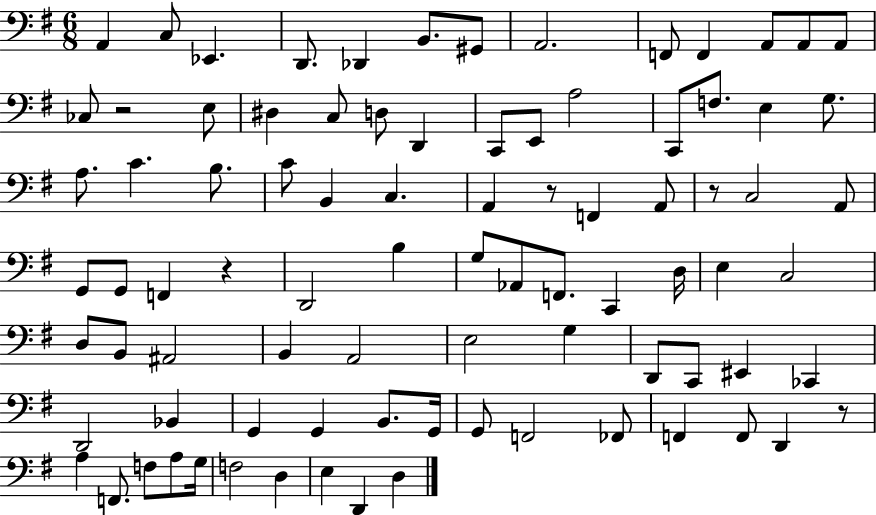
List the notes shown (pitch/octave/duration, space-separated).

A2/q C3/e Eb2/q. D2/e. Db2/q B2/e. G#2/e A2/h. F2/e F2/q A2/e A2/e A2/e Cb3/e R/h E3/e D#3/q C3/e D3/e D2/q C2/e E2/e A3/h C2/e F3/e. E3/q G3/e. A3/e. C4/q. B3/e. C4/e B2/q C3/q. A2/q R/e F2/q A2/e R/e C3/h A2/e G2/e G2/e F2/q R/q D2/h B3/q G3/e Ab2/e F2/e. C2/q D3/s E3/q C3/h D3/e B2/e A#2/h B2/q A2/h E3/h G3/q D2/e C2/e E#2/q Cb2/q D2/h Bb2/q G2/q G2/q B2/e. G2/s G2/e F2/h Fb2/e F2/q F2/e D2/q R/e A3/q F2/e. F3/e A3/e G3/s F3/h D3/q E3/q D2/q D3/q